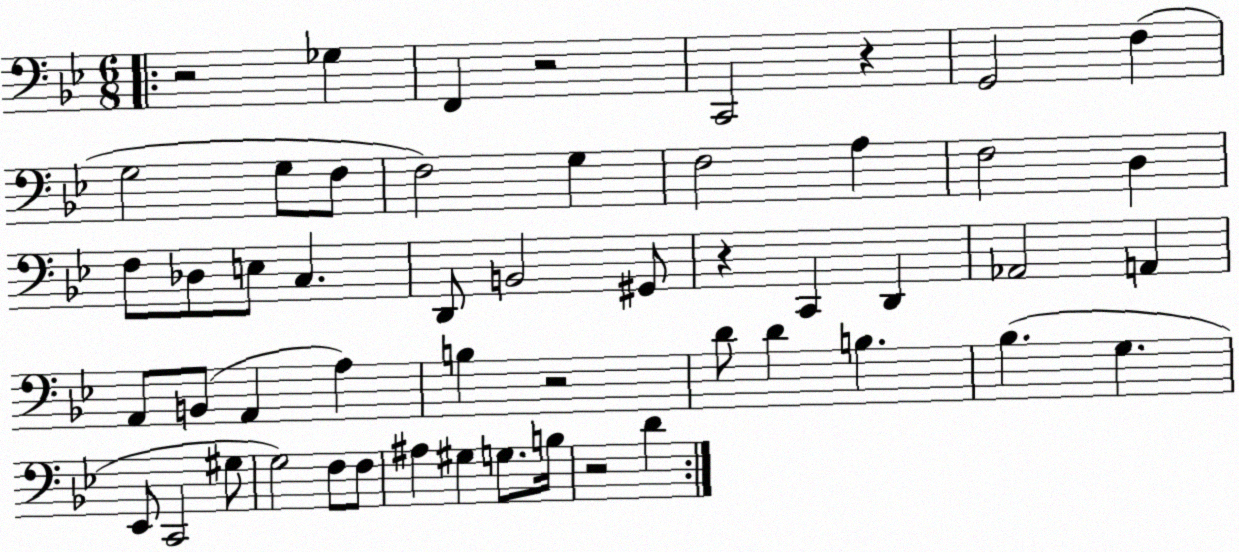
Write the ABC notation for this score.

X:1
T:
M:6/8
L:1/8
K:Bb clef=bass
|: z4 _G,2 | F,,2 z4 | C,,4 z2 | G,,4 (F,2 |
G,4 G, F, | F,4) G,2 | F,4 A,2 | F,4 D,2 |
F, _D, =E, C,3 | D,, =B,,4 ^G,, | z2 C,,2 D,,2 | _A,,4 =A,,2 |
A,, (=B,, A,,2 A,2) | =B,2 z4 | D D2 =B,3 | (B,3 G,3 |
E,, C,,4 ^G, | G,4) F, F, | ^A,2 ^G,2 =G,3/2 =B,/2 | z4 D2 :|